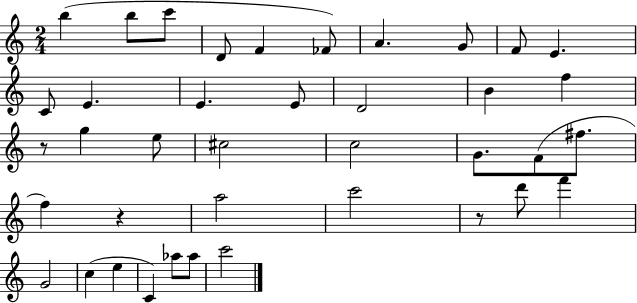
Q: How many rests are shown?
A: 3